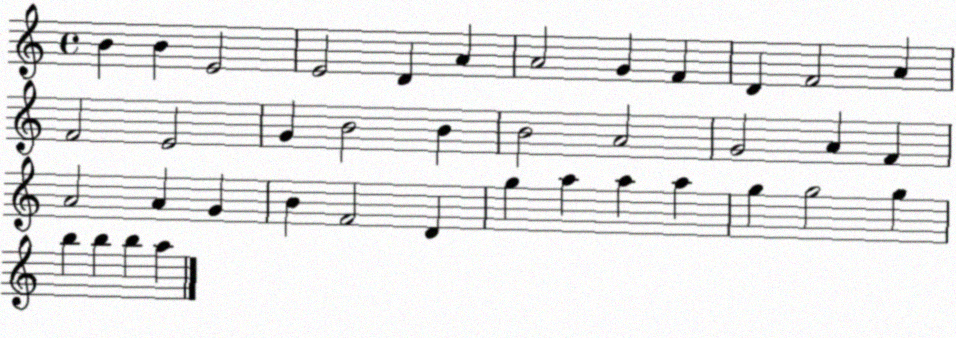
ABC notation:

X:1
T:
M:C
L:1/8
K:C
B2 B2 E4 | E4 D2 A2 | A4 G2 F2 | D2 F4 A2 |
F4 E4 | G2 B4 B2 | B4 A4 | G4 A2 F2 |
A4 A2 G2 | B2 F4 D2 | g2 a2 a2 a2 | g2 g4 g2 |
b2 b2 b2 a2 |]